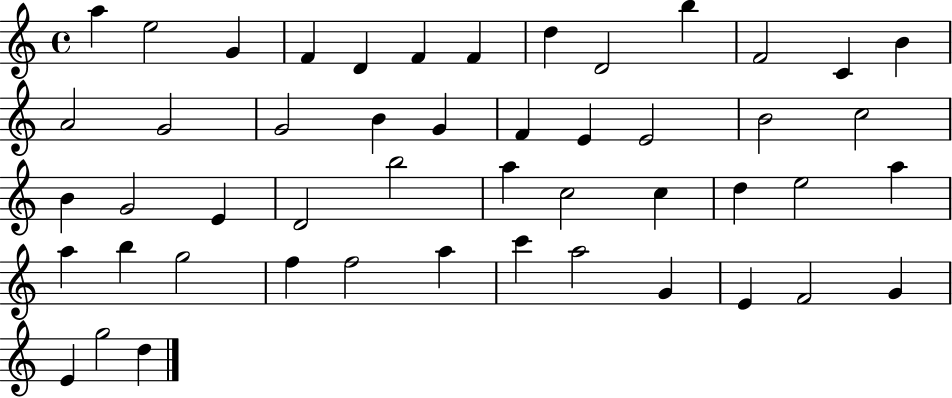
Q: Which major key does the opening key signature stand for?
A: C major